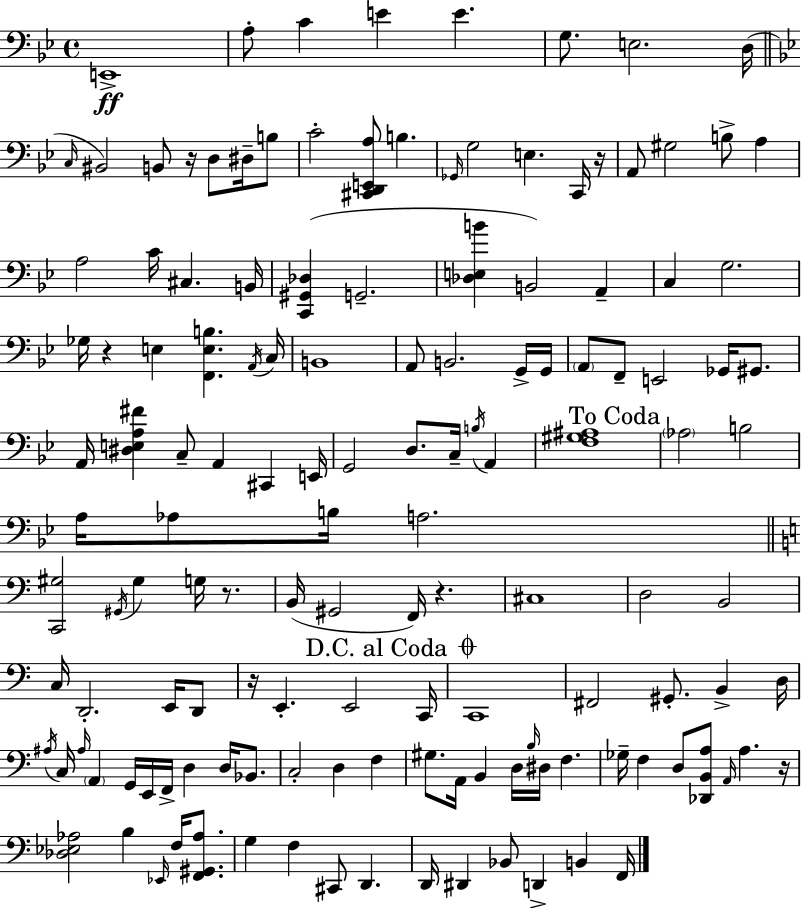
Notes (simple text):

E2/w A3/e C4/q E4/q E4/q. G3/e. E3/h. D3/s {C3/s} B#2/h B2/e R/s D3/e D#3/s B3/e C4/h [C#2,D2,E2,A3]/e B3/q. {Gb2/s} G3/h E3/q. C2/s R/s A2/e G#3/h B3/e A3/q A3/h C4/s C#3/q. B2/s [C2,G#2,Db3]/q G2/h. [Db3,E3,B4]/q B2/h A2/q C3/q G3/h. Gb3/s R/q E3/q [F2,E3,B3]/q. {A2/s} C3/s B2/w A2/e B2/h. G2/s G2/s A2/e F2/e E2/h Gb2/s G#2/e. A2/s [D#3,E3,A3,F#4]/q C3/e A2/q C#2/q E2/s G2/h D3/e. C3/s {B3/s} A2/q [F3,G#3,A#3]/w Ab3/h B3/h A3/s Ab3/e B3/s A3/h. [C2,G#3]/h {G#2/s} G#3/q G3/s R/e. B2/s G#2/h F2/s R/q. C#3/w D3/h B2/h C3/s D2/h. E2/s D2/e R/s E2/q. E2/h C2/s C2/w F#2/h G#2/e. B2/q D3/s {A#3/s} C3/s {A#3/s} A2/q G2/s E2/s F2/s D3/q D3/s Bb2/e. C3/h D3/q F3/q G#3/e. A2/s B2/q D3/s {B3/s} D#3/s F3/q. Gb3/s F3/q D3/e [Db2,B2,A3]/e {A2/s} A3/q. R/s [Db3,Eb3,Ab3]/h B3/q {Eb2/s} F3/s [F2,G#2,Ab3]/e. G3/q F3/q C#2/e D2/q. D2/s D#2/q Bb2/e D2/q B2/q F2/s